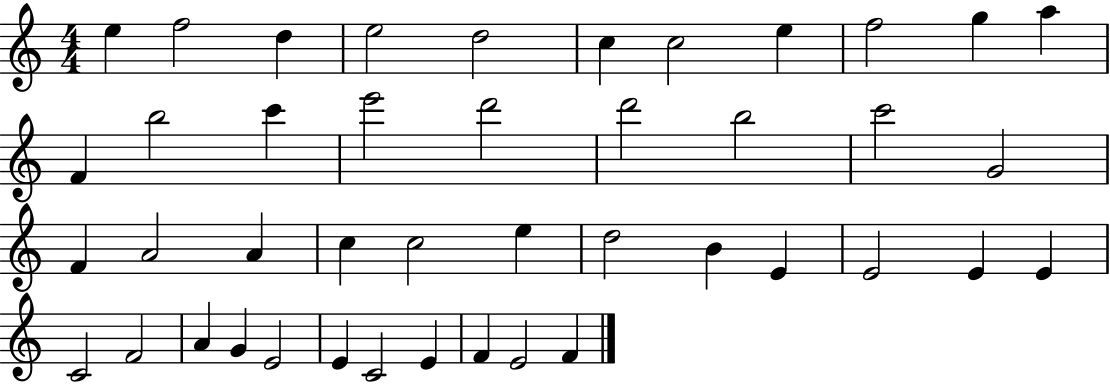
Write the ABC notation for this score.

X:1
T:
M:4/4
L:1/8
K:C
e2 f4 d2 | e4 d4 | c2 c4 e2 | f4 g2 a2 |
F2 b4 c'2 | e'4 d'4 | d'4 b4 | c'4 G4 |
F2 A4 A2 | c2 c4 e2 | d4 B2 E2 | E4 E2 E2 |
C4 F4 | A2 G2 E4 | E2 C4 E2 | F2 E4 F2 |]